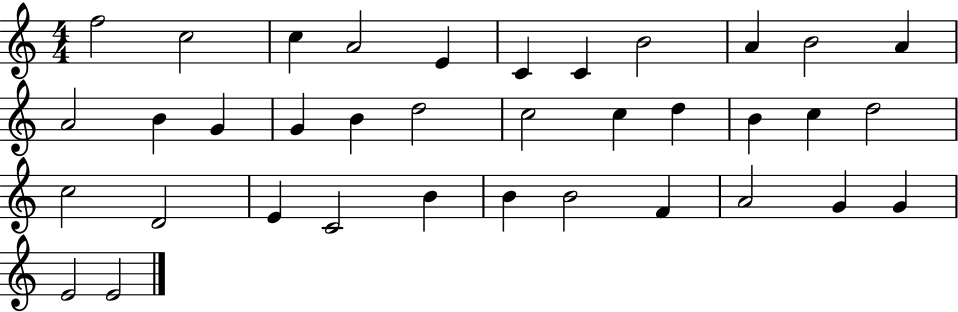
F5/h C5/h C5/q A4/h E4/q C4/q C4/q B4/h A4/q B4/h A4/q A4/h B4/q G4/q G4/q B4/q D5/h C5/h C5/q D5/q B4/q C5/q D5/h C5/h D4/h E4/q C4/h B4/q B4/q B4/h F4/q A4/h G4/q G4/q E4/h E4/h